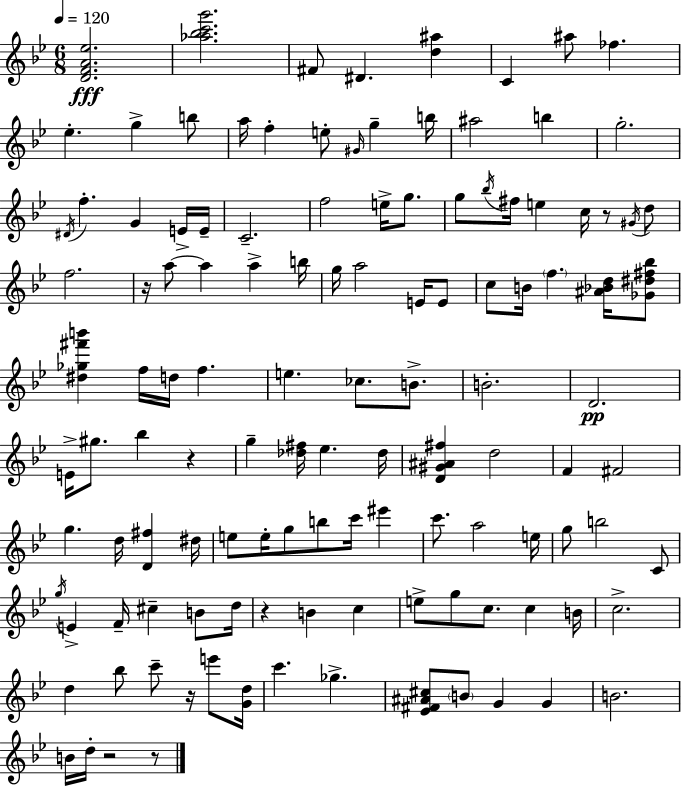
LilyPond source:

{
  \clef treble
  \numericTimeSignature
  \time 6/8
  \key bes \major
  \tempo 4 = 120
  <d' f' a' ees''>2.\fff | <aes'' bes'' c''' g'''>2. | fis'8 dis'4. <d'' ais''>4 | c'4 ais''8 fes''4. | \break ees''4.-. g''4-> b''8 | a''16 f''4-. e''8-. \grace { gis'16 } g''4-- b''16 | ais''2 b''4 | g''2.-. | \break \acciaccatura { dis'16 } f''4.-. g'4 e'16-> e'16-- | c'2.-- | f''2 e''16-> g''8. | g''8 \acciaccatura { bes''16 } fis''16 e''4 c''16 r8 \acciaccatura { gis'16 } d''8 | \break f''2. | r16 a''8~ a''4 a''4-> b''16 | g''16 a''2 e'16 e'8 | c''8 b'16 \parenthesize f''4. <ais' bes' d''>16 <ges' dis'' fis'' bes''>8 | \break <dis'' ges'' fis''' b'''>4 f''16 d''16 f''4. | e''4. ces''8. b'8.-> | b'2.-. | d'2.\pp | \break e'16-> gis''8. bes''4 r4 | g''4-- <des'' fis''>16 ees''4. des''16 | <d' gis' ais' fis''>4 d''2 | f'4 fis'2 | \break g''4. d''16 <d' fis''>4 dis''16 | e''8 e''16-. g''8 b''8 c'''16 eis'''4 | c'''8. a''2 e''16 | g''8 b''2 c'8 | \break \acciaccatura { g''16 } e'4-> f'16-- cis''4-- b'8 d''16 | r4 b'4 c''4 | e''8-> g''8 c''8. c''4 b'16 | c''2.-> | \break d''4 bes''8 c'''8-- r16 e'''8 <g' d''>16 | c'''4. ges''4.-> | <ees' fis' ais' cis''>8 \parenthesize b'8 g'4 g'4 | b'2. | \break b'16 d''16-. r2 r8 | \bar "|."
}